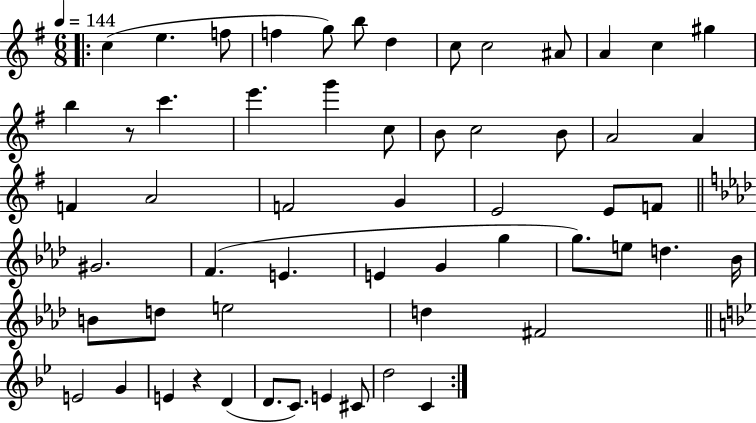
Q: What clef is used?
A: treble